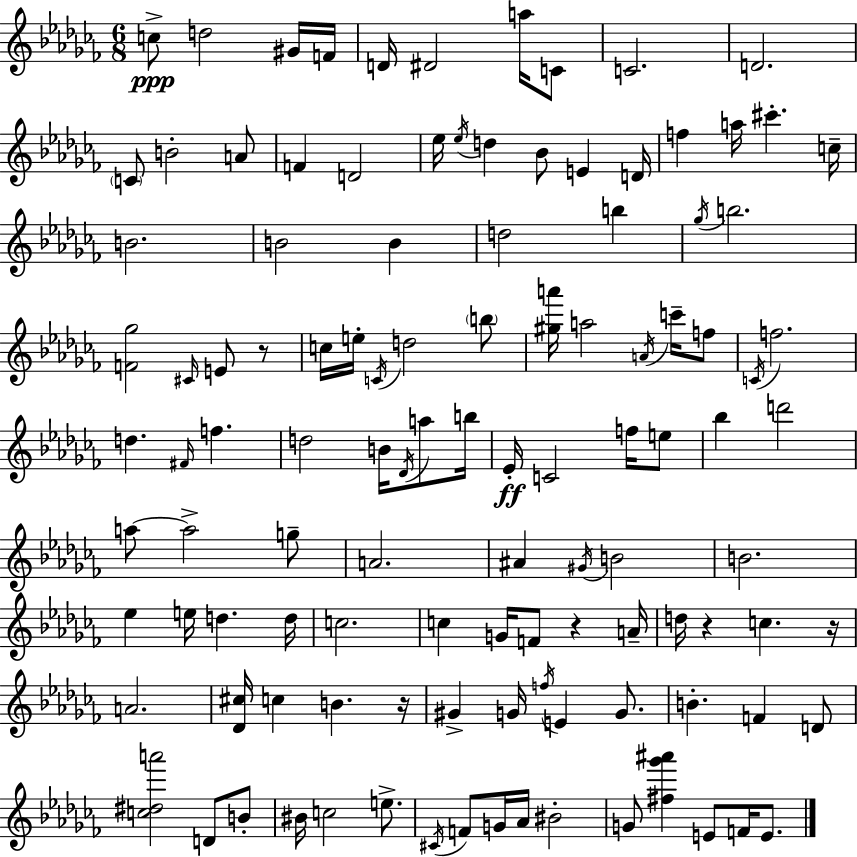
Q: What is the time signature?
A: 6/8